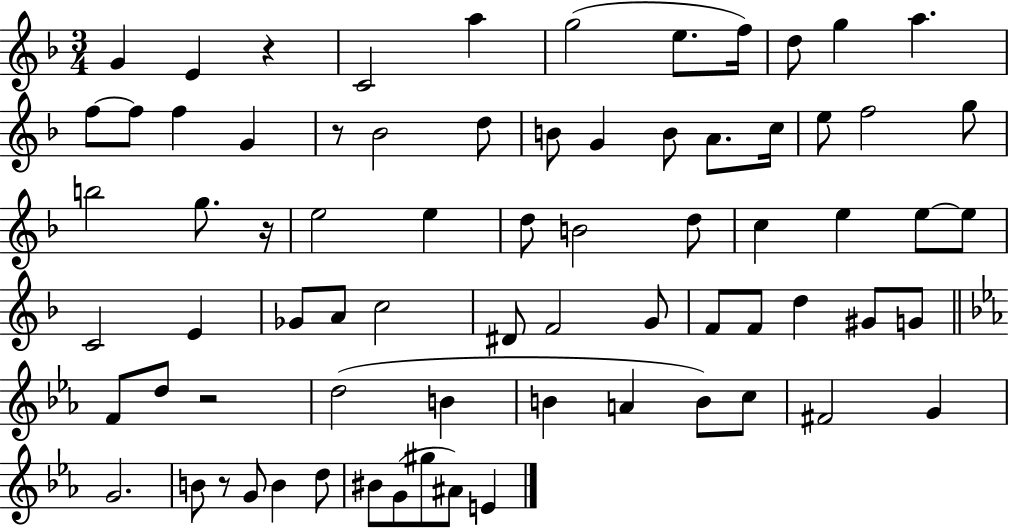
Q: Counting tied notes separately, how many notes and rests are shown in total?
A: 73